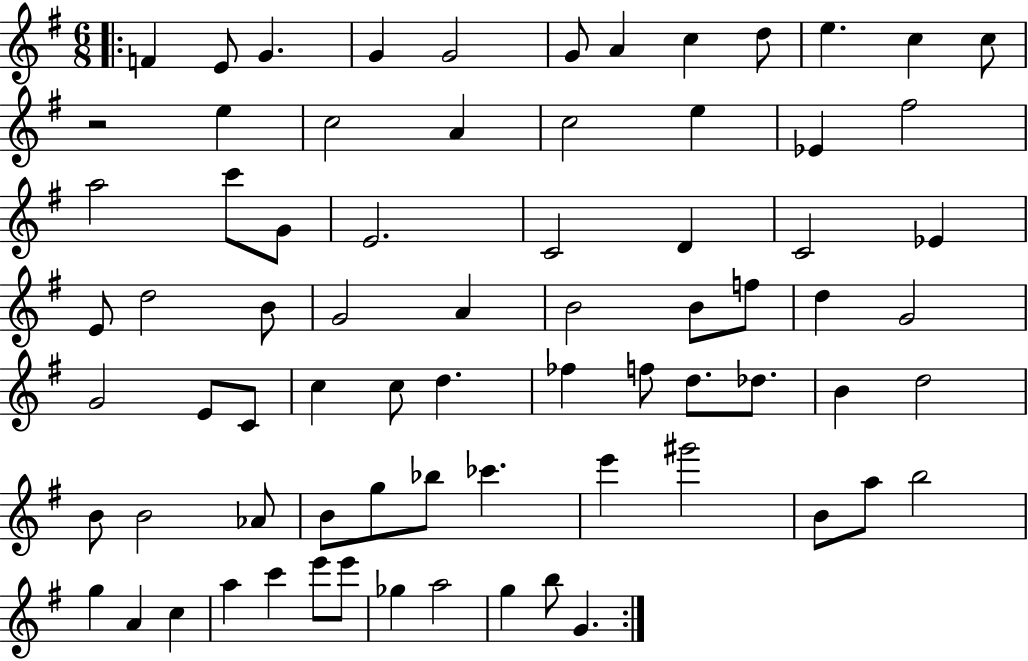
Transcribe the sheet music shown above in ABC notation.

X:1
T:
M:6/8
L:1/8
K:G
|: =F2 E G3 | G2 G4 | G A2 c2 d | e3 c2 c |
z4 e2 | c4 A2 | c4 e2 | _E2 f4 |
a4 c' G | E6 | C4 D2 | C4 _E2 |
E d4 B | G4 A2 | B4 B =f | d2 G4 |
G4 E C | c2 c d3 | _f2 =f d3/2 _d3/2 | B2 d4 |
B B4 _A | B g _b _c'3 | e'2 ^g'4 | B a b4 |
g2 A2 c2 | a2 c'2 e' e' | _g2 a4 | g2 b G3 :|